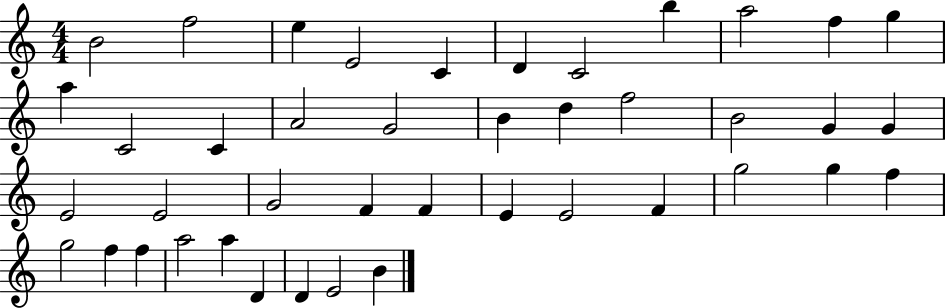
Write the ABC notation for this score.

X:1
T:
M:4/4
L:1/8
K:C
B4 f4 | e2 E4 C2 | D2 C4 b2 | a4 f2 g2 |
a2 C4 C2 | A4 G4 | B2 d2 f4 | B4 G2 G2 |
E4 E4 | G4 F2 F2 | E2 E4 F2 | g4 g2 f2 |
g4 f2 f2 | a4 a2 D2 | D2 E4 B2 |]